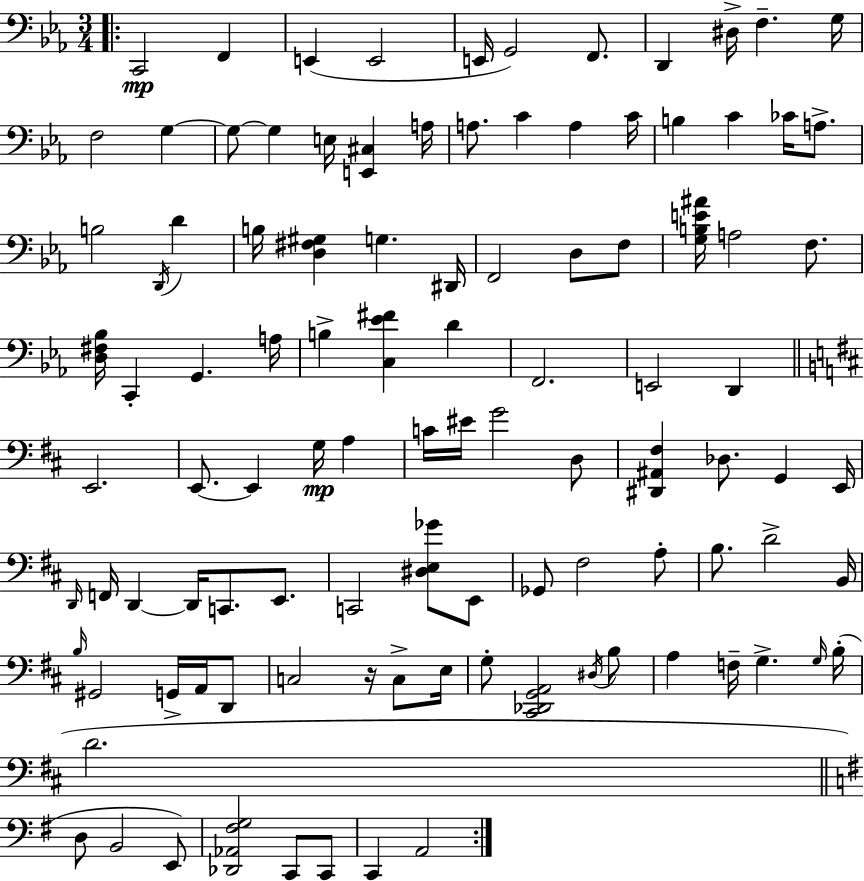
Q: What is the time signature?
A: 3/4